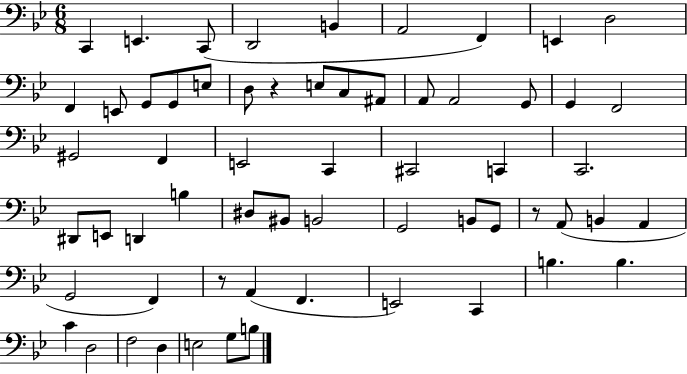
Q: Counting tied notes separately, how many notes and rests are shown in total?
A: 61